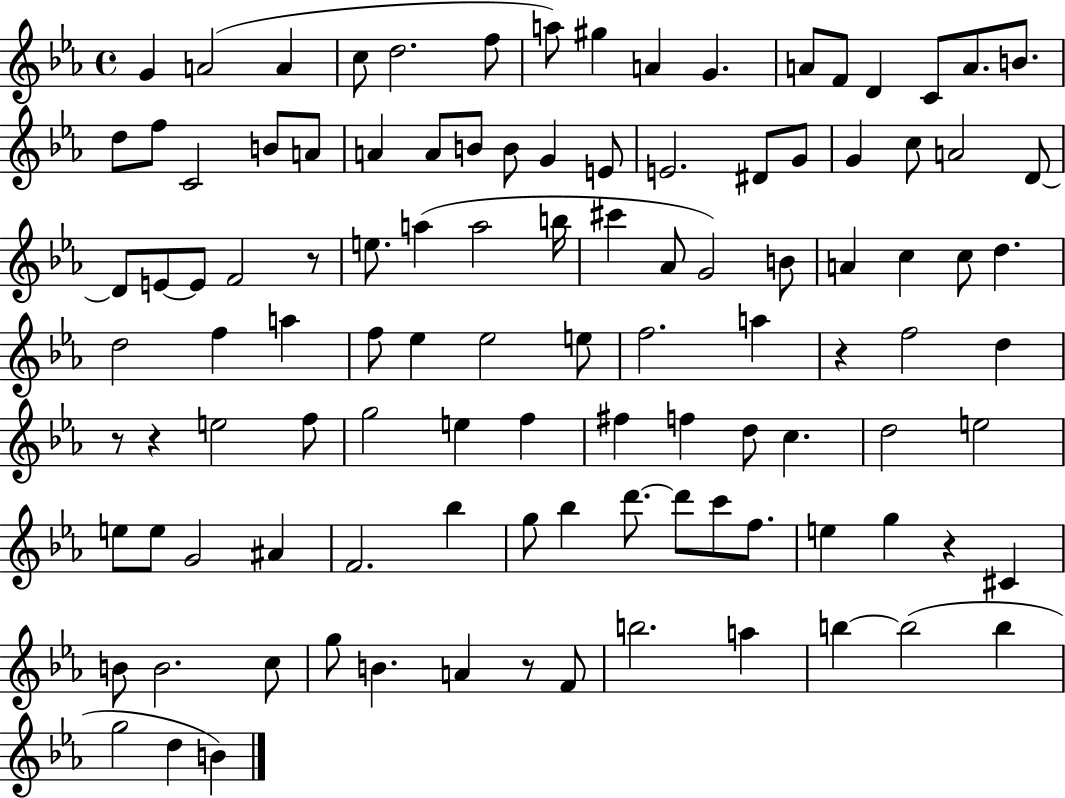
X:1
T:
M:C
L:1/8
K:Eb
G2 (=A4 =A2 | c d6 f | =a) ^g2 =A2 =G3 | =A F D2 C =A3/2 =B3/2 |
d f C4 =B =A | =A2 =A =B =B G2 =E | =E6 ^D G | G2 c =A4 D- |
D =E- =E F4 z | =e3/2 (=a2 =a4 =b/2 | ^c'2 A G4) =B | =A2 c2 c d3 |
d4 f2 =a2 | f e2 e4 =e | f6 =a2 | z2 f4 d2 |
z z2 =e4 f | g4 =e2 f2 | ^f2 =f2 d c3 | d4 =e4 |
=e =e G4 ^A2 | F6 b2 | g b2 d'3/2- d' c' f3/2 | =e2 g2 z2 ^C2 |
=B =B6 c | g =B3 =A2 z F | =b6 =a2 | =b2- (=b4 =b2 |
g4 d2 =B2) |]